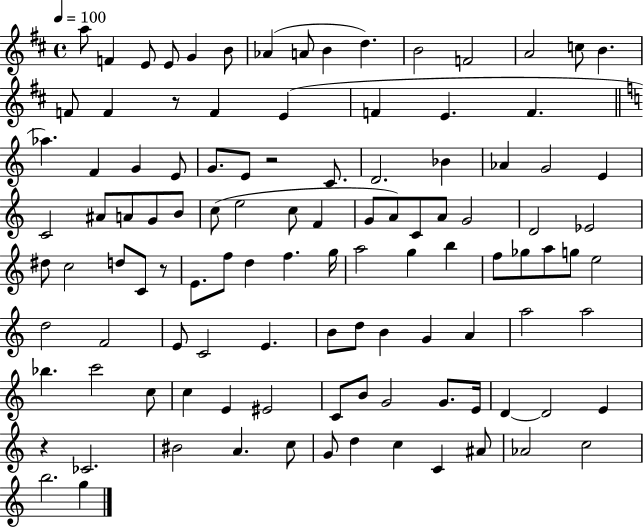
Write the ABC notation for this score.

X:1
T:
M:C
L:1/8
Q:1/4=100
K:D
a =F2 E E G2 B | (_A2 =A B2 d3) | B4 =F4 | A4 =c B3 |
=F =F2 z =F2 (E2 | =F2 E3 =F3 ||
K:C
_a3) F2 G2 E | G3/2 E z4 C3/2 | D6 _B2 | _A2 G4 E2 |
C4 ^A =A G B | (c e4 c F2 | G A) C A G4 | D4 _E4 |
^d c4 =d C z | E3/2 f d2 f3 g/2 | a4 g2 b2 | f _g a =g e4 |
d4 F4 | E C4 E3 | B d B2 G2 A2 | a4 a4 |
_b3 c'4 c | c2 E2 ^E4 | C B G4 G3/2 E/2 | D2- D4 E2 |
z2 _C6 | ^B4 A3 c | G d2 c2 C2 ^A | _A4 c4 |
b6 g2 |]